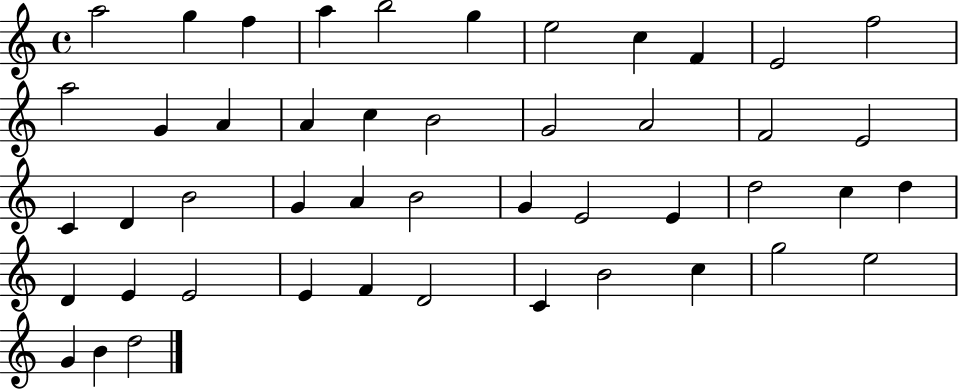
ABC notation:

X:1
T:
M:C
L:1/8
K:C
a4 g2 f2 | a2 b4 g2 | e4 c2 F2 | E4 f4 |
a4 G2 A2 | A2 c2 B4 | G4 A4 | F4 E4 |
C2 D2 B4 | G2 A2 B4 | G2 E4 E2 | d4 c2 d2 |
D2 E2 E4 | E2 F2 D4 | C2 B4 c2 | g4 e4 |
G2 B2 d4 |]